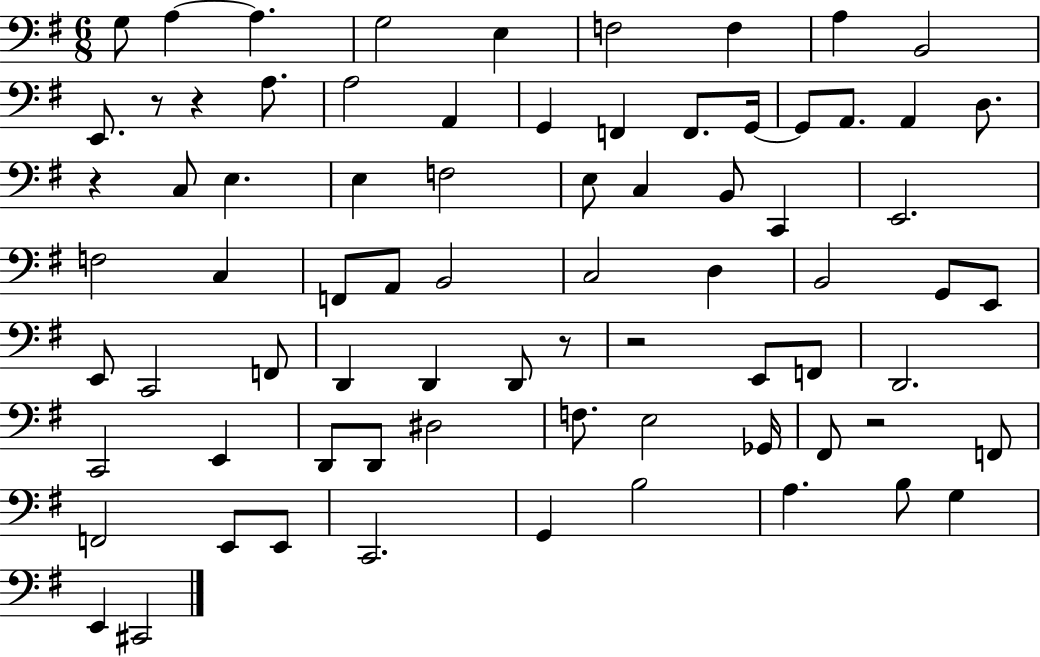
{
  \clef bass
  \numericTimeSignature
  \time 6/8
  \key g \major
  g8 a4~ a4. | g2 e4 | f2 f4 | a4 b,2 | \break e,8. r8 r4 a8. | a2 a,4 | g,4 f,4 f,8. g,16~ | g,8 a,8. a,4 d8. | \break r4 c8 e4. | e4 f2 | e8 c4 b,8 c,4 | e,2. | \break f2 c4 | f,8 a,8 b,2 | c2 d4 | b,2 g,8 e,8 | \break e,8 c,2 f,8 | d,4 d,4 d,8 r8 | r2 e,8 f,8 | d,2. | \break c,2 e,4 | d,8 d,8 dis2 | f8. e2 ges,16 | fis,8 r2 f,8 | \break f,2 e,8 e,8 | c,2. | g,4 b2 | a4. b8 g4 | \break e,4 cis,2 | \bar "|."
}